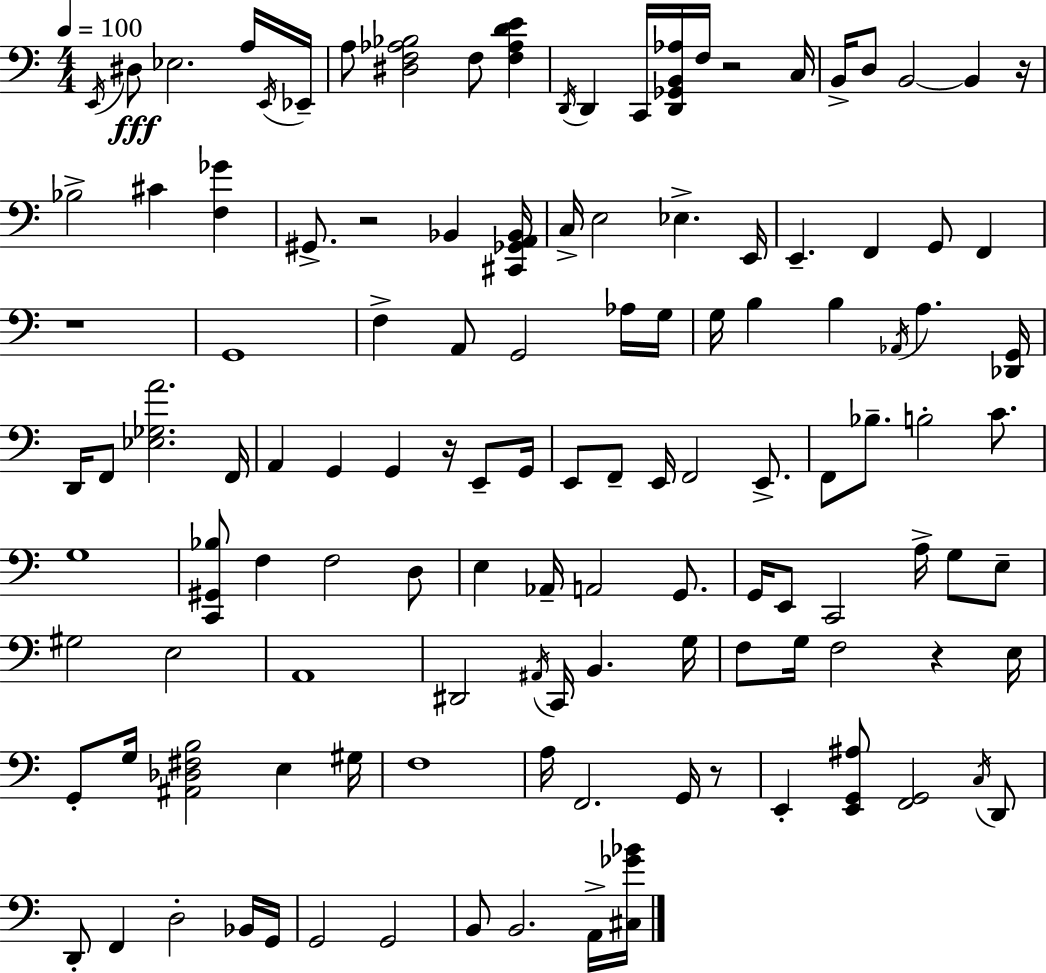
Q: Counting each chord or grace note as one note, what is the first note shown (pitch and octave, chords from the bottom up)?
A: E2